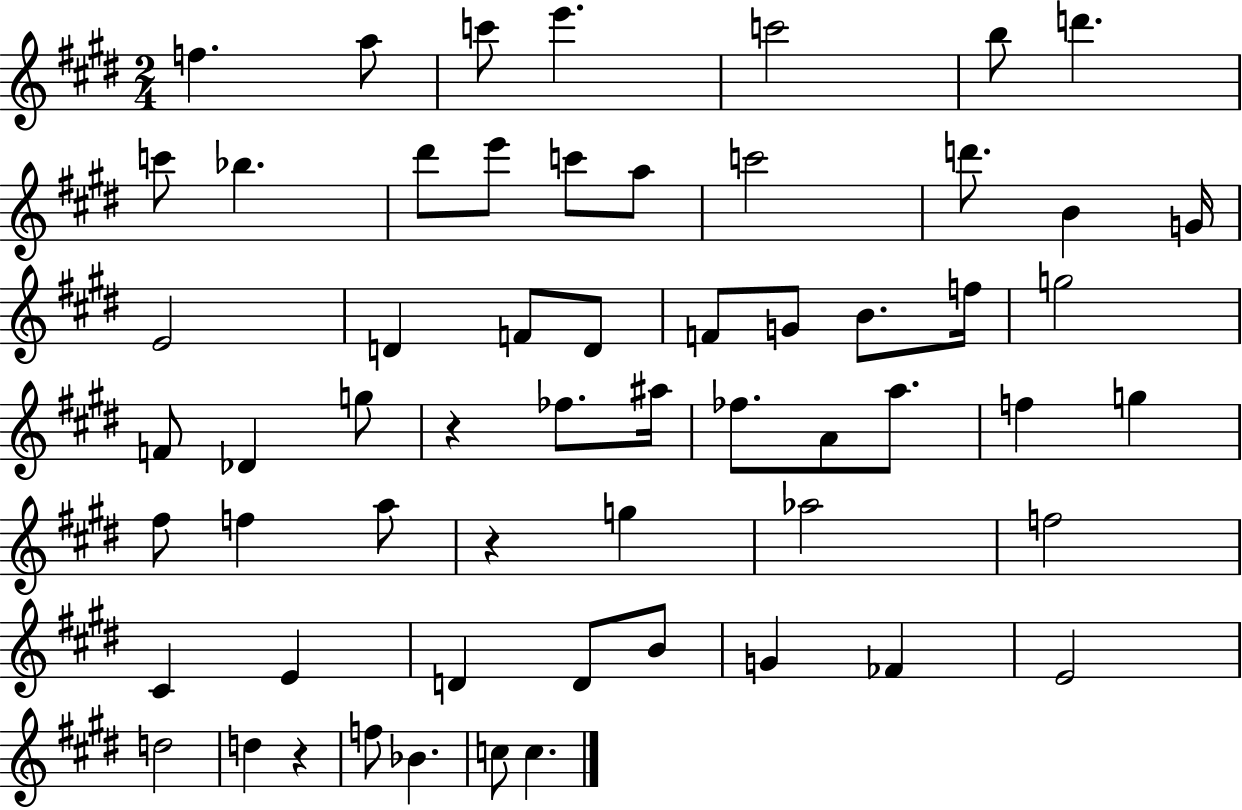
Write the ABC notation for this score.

X:1
T:
M:2/4
L:1/8
K:E
=f3 a | =c' e'3 | =c'4 | b =d'3 |
=c' _b3 | d' e' =c' a | =c'4 | =d'3/2 B2 =G/2 |
E4 | =D2 =F =D | =F =G B3/2 =f/2 | =g4 |
=F _D2 =g | z2 _f3/2 ^a/2 | _f3/2 A a3/2 | =f2 =g2 |
f =f2 a | z2 =g2 | _a4 | =f4 |
C2 E2 | =D2 =D B | =G2 _F2 | E4 |
=d4 | =d2 z2 | =f _B3 | =c =c3 |]